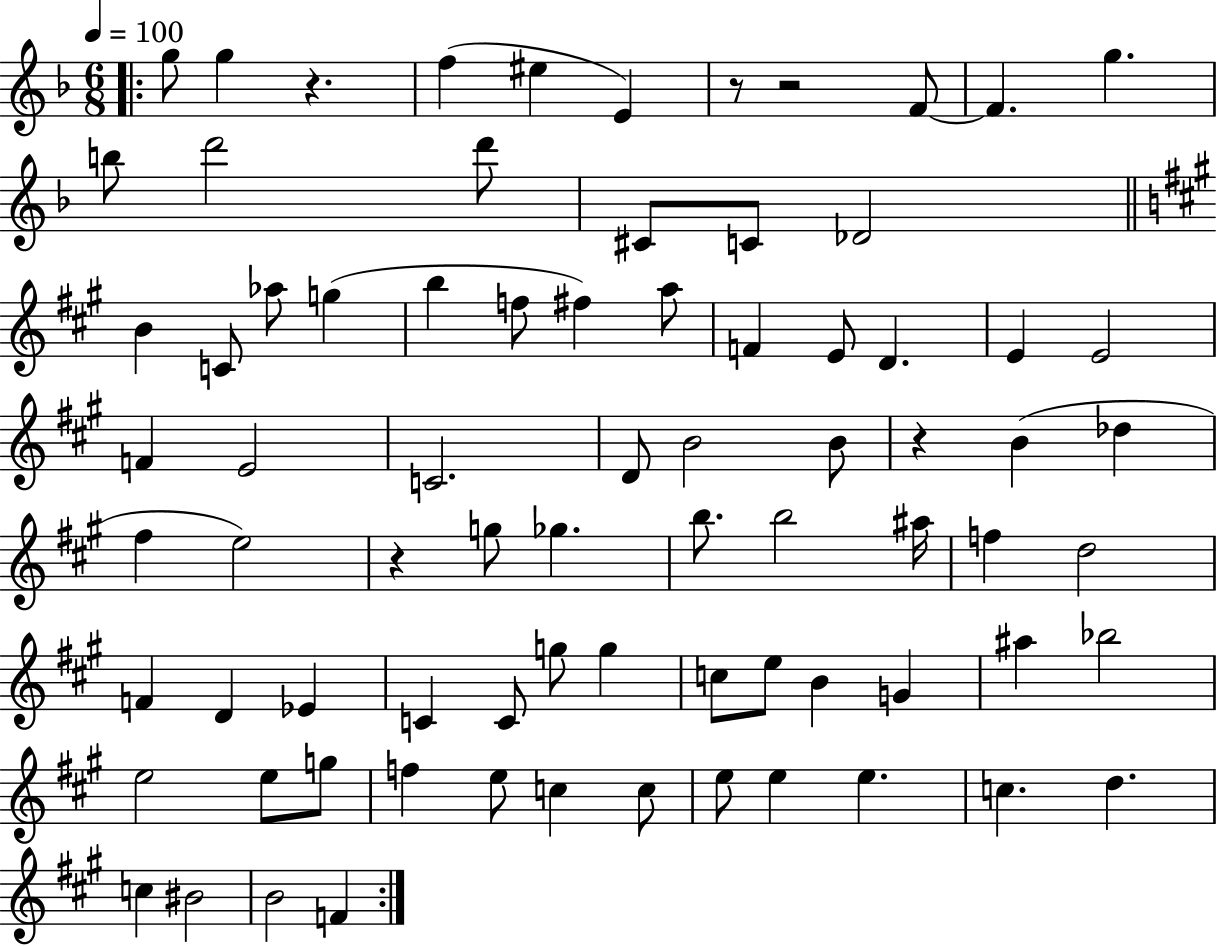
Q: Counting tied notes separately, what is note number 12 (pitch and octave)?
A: C#4